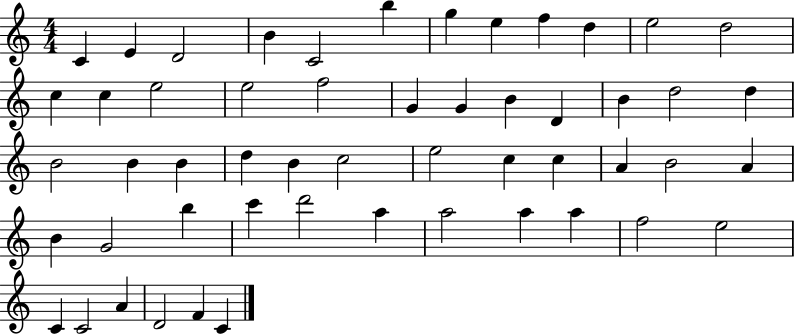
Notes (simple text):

C4/q E4/q D4/h B4/q C4/h B5/q G5/q E5/q F5/q D5/q E5/h D5/h C5/q C5/q E5/h E5/h F5/h G4/q G4/q B4/q D4/q B4/q D5/h D5/q B4/h B4/q B4/q D5/q B4/q C5/h E5/h C5/q C5/q A4/q B4/h A4/q B4/q G4/h B5/q C6/q D6/h A5/q A5/h A5/q A5/q F5/h E5/h C4/q C4/h A4/q D4/h F4/q C4/q